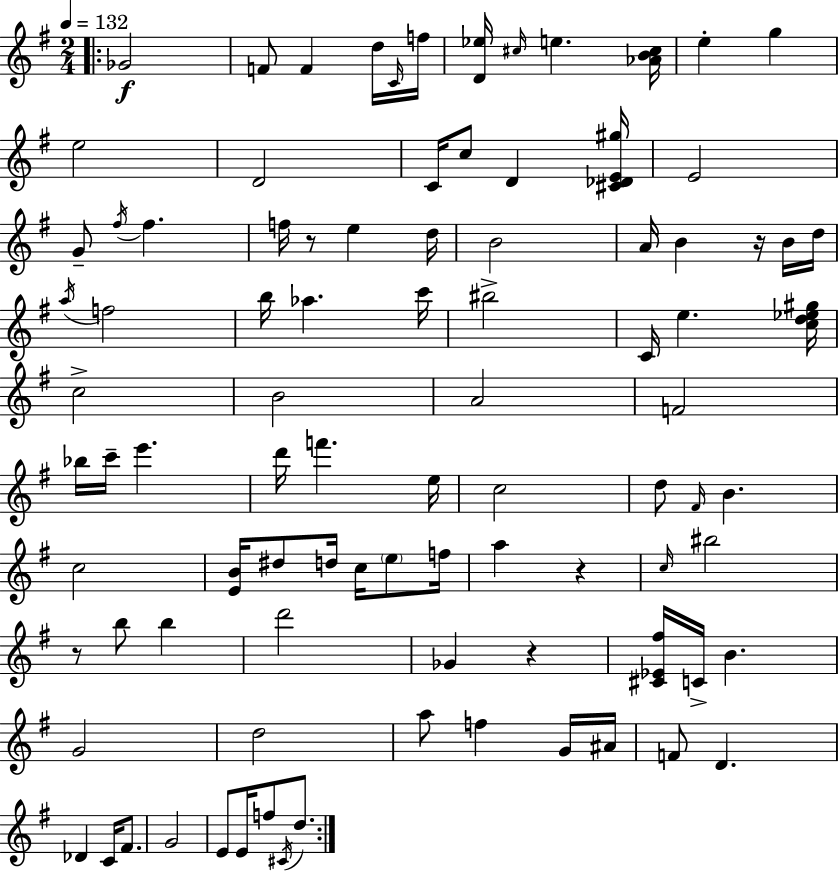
Gb4/h F4/e F4/q D5/s {C4/s} F5/s [D4,Eb5]/s {C#5/s} E5/q. [Ab4,B4,C#5]/s E5/q G5/q E5/h D4/h C4/s C5/e D4/q [C#4,Db4,E4,G#5]/s E4/h G4/e {F#5/s} F#5/q. F5/s R/e E5/q D5/s B4/h A4/s B4/q R/s B4/s D5/s {A5/s} F5/h B5/s Ab5/q. C6/s B#5/h C4/s E5/q. [C5,D5,Eb5,G#5]/s C5/h B4/h A4/h F4/h Bb5/s C6/s E6/q. D6/s F6/q. E5/s C5/h D5/e {F#4/s} B4/q. C5/h [E4,B4]/s D#5/e D5/s C5/s E5/e F5/s A5/q R/q {C5/s} B#5/h R/e B5/e B5/q D6/h Gb4/q R/q [C#4,Eb4,F#5]/s C4/s B4/q. G4/h D5/h A5/e F5/q G4/s A#4/s F4/e D4/q. Db4/q C4/s F#4/e. G4/h E4/e E4/s F5/e {C#4/s} D5/e.